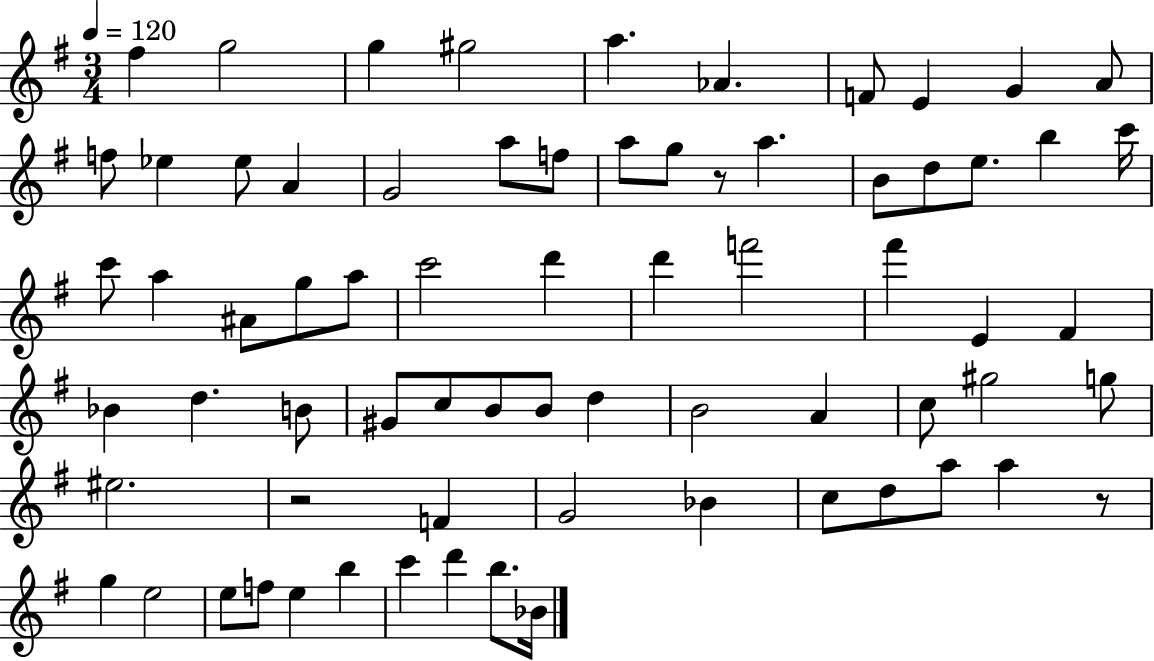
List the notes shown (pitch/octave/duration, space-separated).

F#5/q G5/h G5/q G#5/h A5/q. Ab4/q. F4/e E4/q G4/q A4/e F5/e Eb5/q Eb5/e A4/q G4/h A5/e F5/e A5/e G5/e R/e A5/q. B4/e D5/e E5/e. B5/q C6/s C6/e A5/q A#4/e G5/e A5/e C6/h D6/q D6/q F6/h F#6/q E4/q F#4/q Bb4/q D5/q. B4/e G#4/e C5/e B4/e B4/e D5/q B4/h A4/q C5/e G#5/h G5/e E#5/h. R/h F4/q G4/h Bb4/q C5/e D5/e A5/e A5/q R/e G5/q E5/h E5/e F5/e E5/q B5/q C6/q D6/q B5/e. Bb4/s